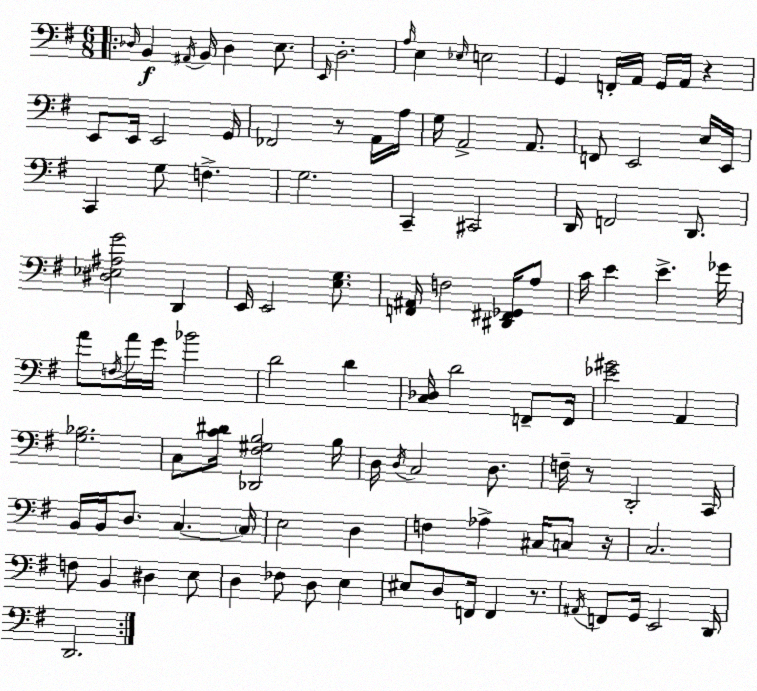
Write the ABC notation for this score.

X:1
T:
M:6/8
L:1/8
K:Em clef=bass
|: {_D,/2} !f!B,,2 {/^A,,/2} B,,/2 _D,2 E,3/2 | {E,,/2} .D,6 | {A,/2} E,2 {_E,/2} =E,4 | G,,2 .=F,,/2 A,,/2 G,,/2 A,,/2 z2 |
E,, E,,/2 E,,4 G,,/2 | _F,,4 z A,,/2 A,/2 | G,/2 !accent!A,,4 A,,3/2 | =F,, E,,4 E,/2 E,,/2 |
C,,2 G, !accent!=F,3 | G,6 | !tenuto!C,,2 ^C,,4 | D,,/2 =F,,4 D,,3/2 |
[^D,_E,^A,G]4 =D,,2 | E,,/2 E,,4 [E,G,]3/2 | [=F,,^A,,]/2 =F,4 [^D,,^F,,_G,,]/2 =A, | C/2 E2 !accent!E3 _G/2 |
A {/=F,/2} A/2 G/2 _B4 | D4 D2 | [C,_D,]/2 =D4 !tenuto!=F,, =F,,/2 | [_E^G]4 A,,2 |
[G,_B,]6 | C, [C^D]/2 [_D,,F,^G,B,]4 B,/2 | D,/2 {/D,/2} C,4 D,3/2 | !tenuto!=F,/2 z .D,,4 C,,/2 |
B,,/2 B,,/2 D,3/2 C,3- C,/2 | E,4 D,2 | =F,2 !accent!_A,2 ^C,/2 =C, z/2 | C,6 |
=F, B,,2 ^D,2 E, | D,2 _F, D, E,2 | ^E, D, =F,,/2 =F,,2 z3/2 | {/^A,,/2} =F,, G,,/2 E,,4 D,,/2 |
D,,6 :|